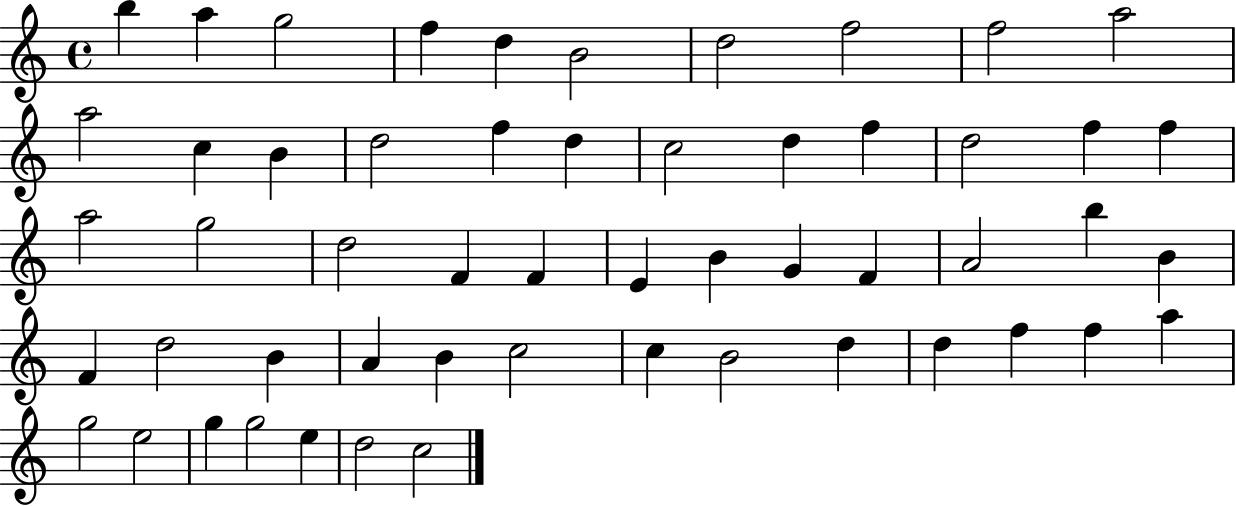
X:1
T:
M:C
L:1/8
K:C
b2 a2 g4 | f2 d2 B4 | d4 f4 | f4 a4 |
a4 c2 B2 | d4 f2 d2 | c4 d2 f2 | d4 f2 f2 |
a4 g4 | d4 F2 F2 | E2 B2 G2 F2 | A4 b2 B2 |
F2 d4 B2 | A2 B2 c4 | c2 B4 d2 | d2 f2 f2 a2 |
g4 e4 | g2 g4 e2 | d4 c4 |]